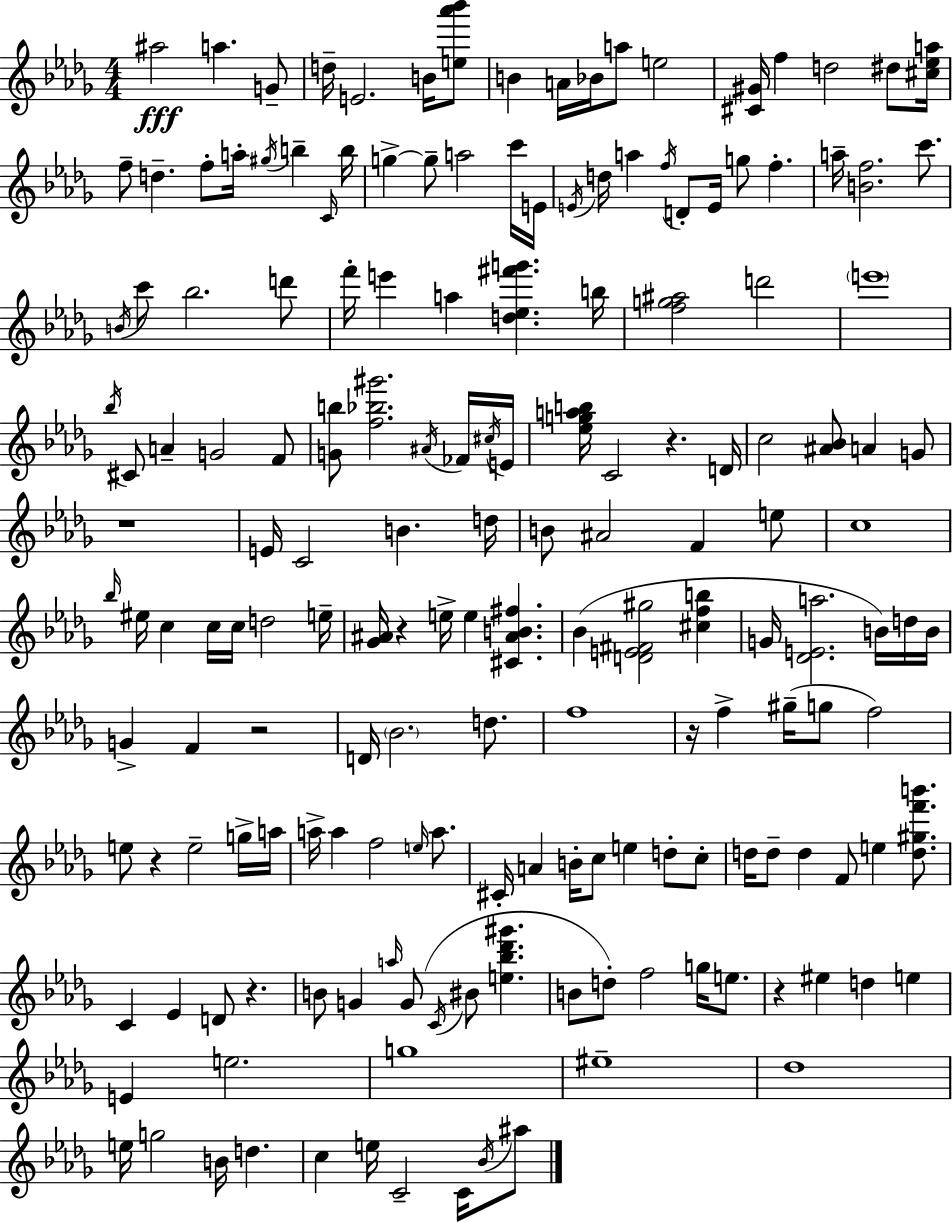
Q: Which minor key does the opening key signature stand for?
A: Bb minor